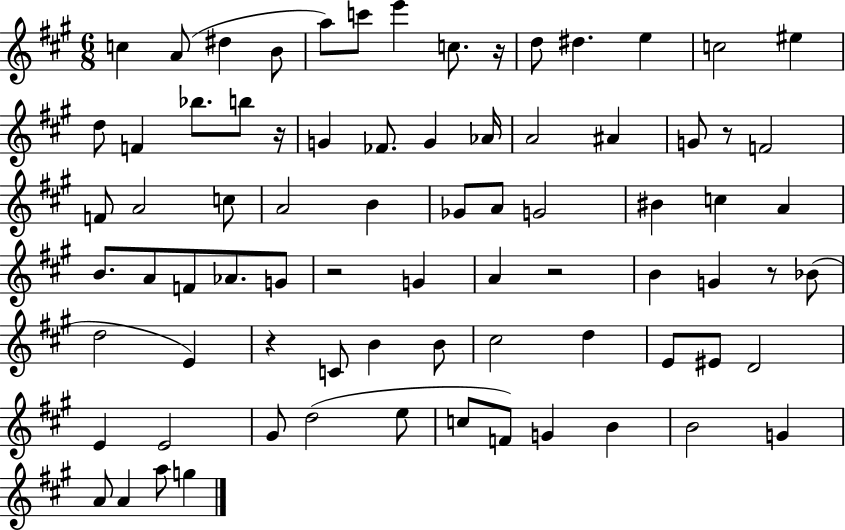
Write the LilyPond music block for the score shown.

{
  \clef treble
  \numericTimeSignature
  \time 6/8
  \key a \major
  c''4 a'8( dis''4 b'8 | a''8) c'''8 e'''4 c''8. r16 | d''8 dis''4. e''4 | c''2 eis''4 | \break d''8 f'4 bes''8. b''8 r16 | g'4 fes'8. g'4 aes'16 | a'2 ais'4 | g'8 r8 f'2 | \break f'8 a'2 c''8 | a'2 b'4 | ges'8 a'8 g'2 | bis'4 c''4 a'4 | \break b'8. a'8 f'8 aes'8. g'8 | r2 g'4 | a'4 r2 | b'4 g'4 r8 bes'8( | \break d''2 e'4) | r4 c'8 b'4 b'8 | cis''2 d''4 | e'8 eis'8 d'2 | \break e'4 e'2 | gis'8 d''2( e''8 | c''8 f'8) g'4 b'4 | b'2 g'4 | \break a'8 a'4 a''8 g''4 | \bar "|."
}